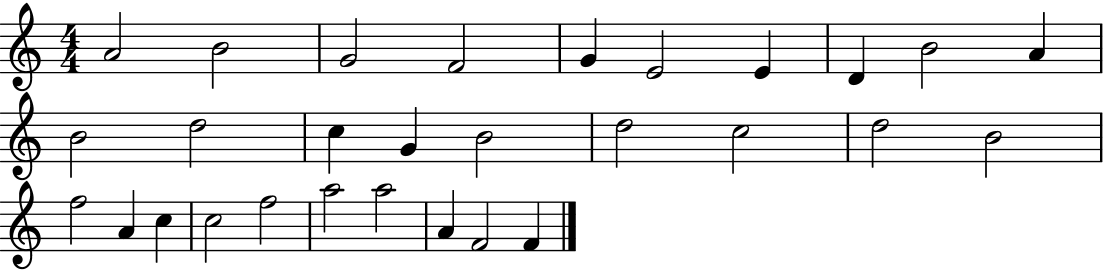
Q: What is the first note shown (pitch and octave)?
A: A4